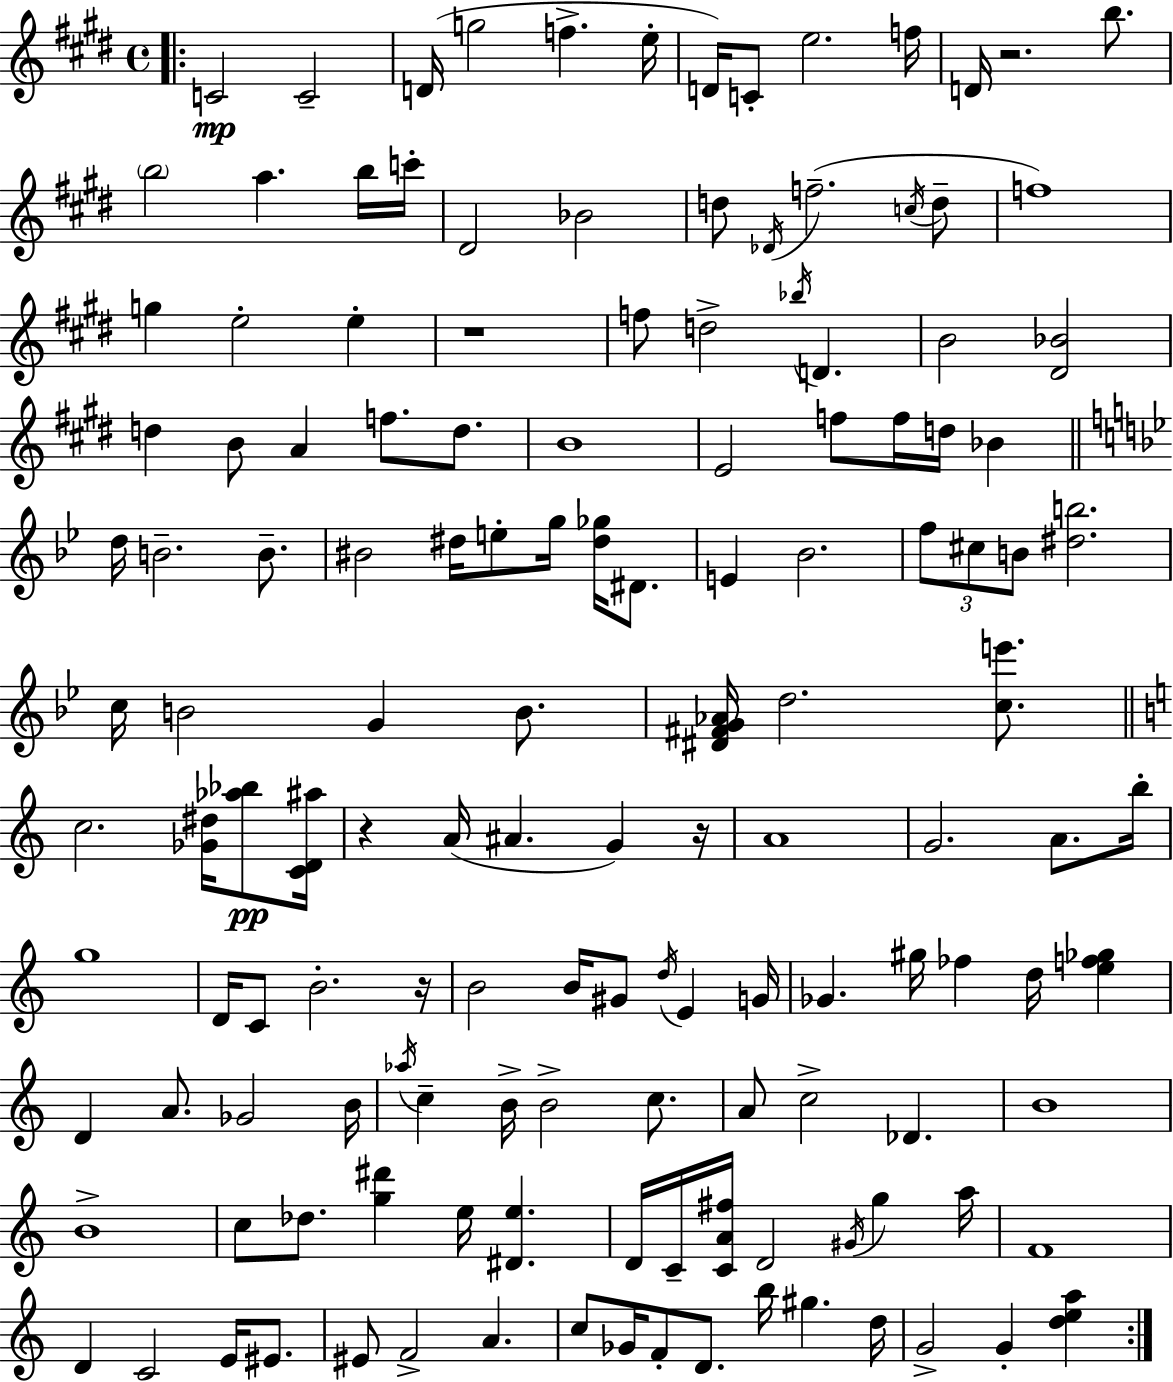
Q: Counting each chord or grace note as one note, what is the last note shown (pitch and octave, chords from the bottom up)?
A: [D5,E5,A5]